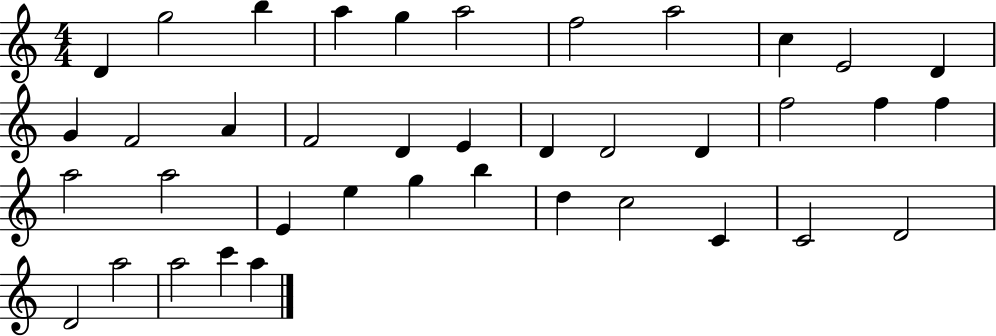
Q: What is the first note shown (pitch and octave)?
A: D4